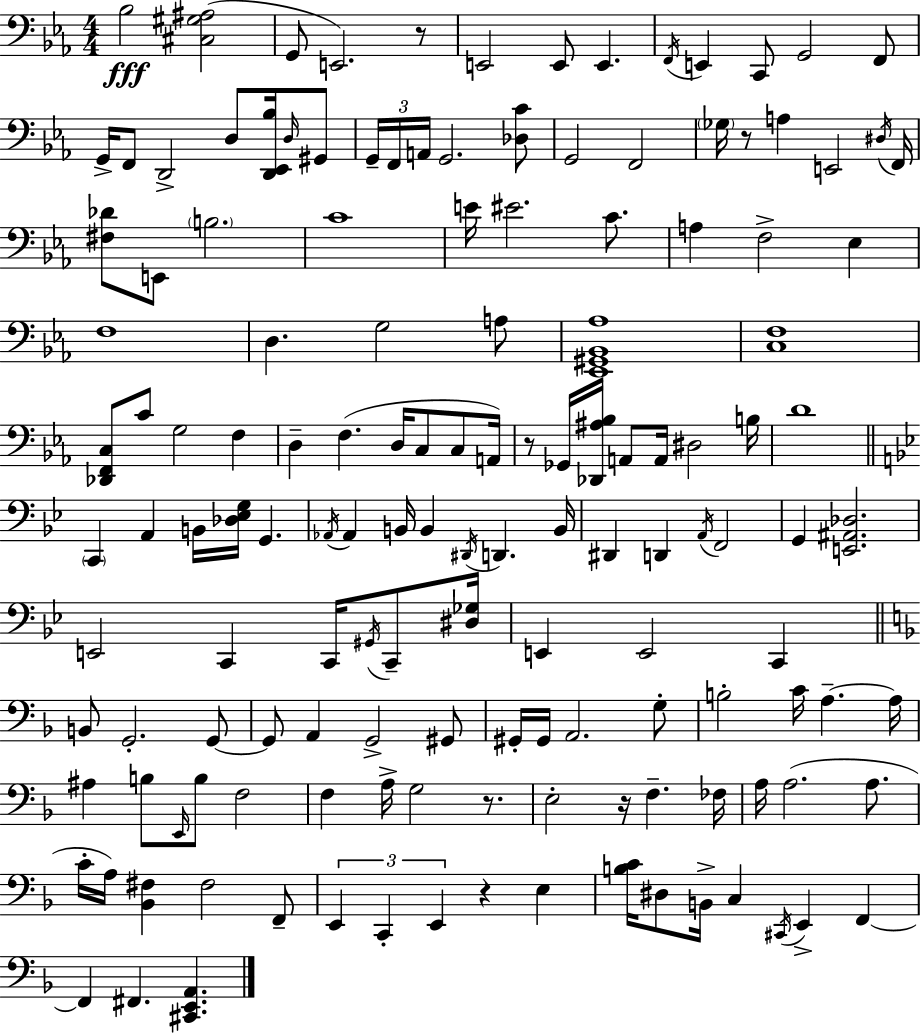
X:1
T:
M:4/4
L:1/8
K:Eb clef=bass
!fff!B,4 ([^C,^G,^A,]4 | G,, =E,,6) z | =E,,4 =E,, =E,,3 | {/F,,/2} =E,,2 C,, G,,4 F,, |
!accent!G,,/2 F,, !accent!D,,4 D, [D,,E,,B,]/2 {D,/2} ^G,, | (3!tenuto!G,,/2 F,,/2 =A,,/2 G,,6 [_D,C] | G,,4 F,,4 | _G,/2 z =A,2 =E,,4 {/^D,/2} F,,/2 |
[^F,_D] =E,, =B,6 | C8 | =E/2 ^E6 C3/2 | =A,2 !accent!F,4 E,2 |
F,8 | D,3 G,4 =A, | [E,,^G,,B,,A,]8 | [C,F,]8 |
[_D,,F,,C,] C G,4 F,2 | !tenuto!D,2 (F,3 D,/2 C, C, =A,,/2) | z _G,,/2 [_D,,^A,B,]/2 =A,, =A,,/2 ^D,4 =B,/2 | D8 ||
K:Bb clef=bass
C,,2 A,,2 =B,,/2 [_D,E,G,]/2 G,,3 | {/_A,,/2} _A,,2 =B,,/2 =B,,2 {/^D,,/2} =D,,3 =B,,/2 | ^D,,2 =D,,2 {/A,,/2} F,,4 | G,,2 [=E,,^A,,_D,]6 |
=E,,4 C,,2 C,,/2 {/^G,,/2} !tenuto!C,, [^D,_G,]/2 | =E,,2 =E,,4 C,,2 ||
K:Dm clef=bass
=B,, .G,,6 G,,- | G,, A,,2 !accent!G,,4 ^G,, | .^G,,/2 ^G,,/2 A,,6 .=G, | .=B,4 C/2 !tenuto!A,3- A,/2 |
^A,2 =B, {E,,/2} =B, F,4 | F,2 !accent!A,/2 G,4 z3/2 | .E,4 z/2 !tenuto!F,3 _F,/2 | A,/2 (A,6 A,3/2 |
.C/2 A,/2) [B,,^F,]2 ^F,4 !tenuto!=F,, | (3E,,2 .C,,2 E,,2 z2 E,2 | [=B,C]/2 ^D, !accent!=B,,/2 C,2 {/^C,,/2} !accent!E,,2 F,,2- | F,,2 ^F,,3 [^C,,E,,A,,]3 |]